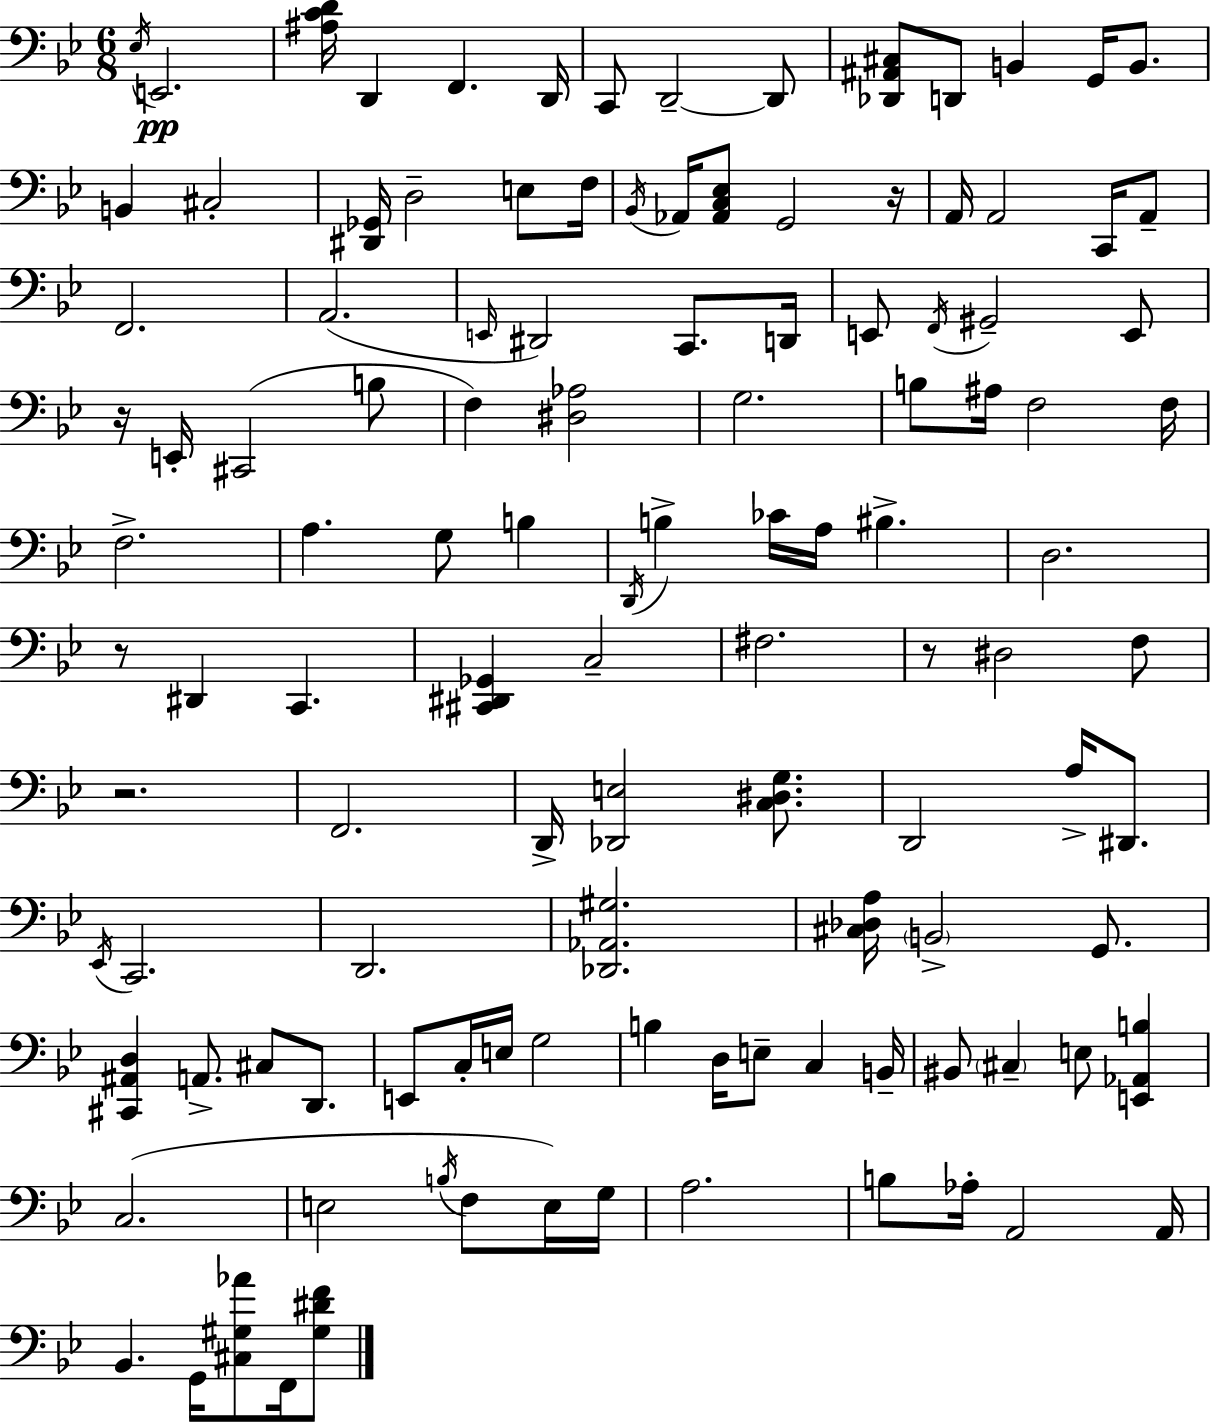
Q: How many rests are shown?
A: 5